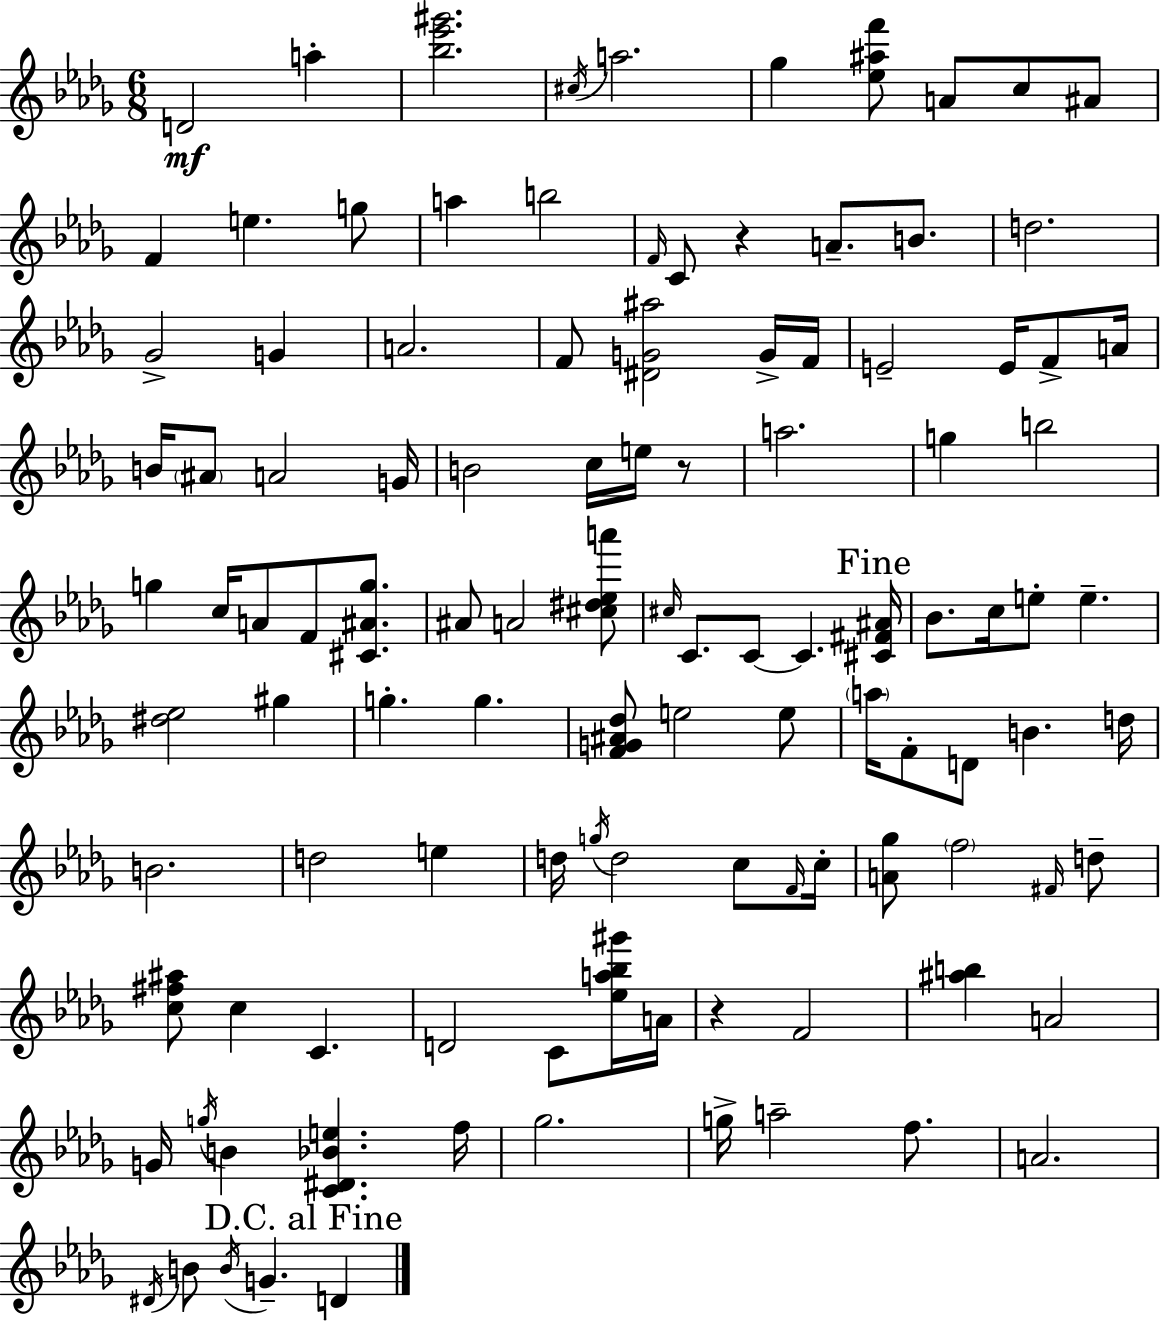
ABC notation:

X:1
T:
M:6/8
L:1/8
K:Bbm
!mf!=D4 .=a2 | [be'^g']6 | {/^c/2} =a6 | g2 [e^af'] =A c ^A |
F2 =e3 =g | =a2 =b4 | {F/2} C z2 !tenuto!=A3/2 =B3/2 | =d6 |
!accent!G4 =G2 | =A6 | F [^D=G^a]4 !accent!=G/2 F/2 | !tenuto!=E4 =E/2 !accent!F =A/2 |
=B/2 ^A =A4 =G/2 | =B4 c/2 =e/2 z | =a6 | =g2 =b4 |
=g2 c/2 =A F [^C^A=g]3/2 | ^A =A4 [^c^de=a'] | {^c/2} =C3/2 =C- =C3 [^C^F^A]/2 "^Fine"| B3/2 c/2 .=e !tenuto!=e3 |
[^de]4 ^g2 | .=g3 =g3 | [F=G^Ad] =e4 =e | =a/2 .F =D =B3 =d/2 |
=B6 | =d4 =e2 | =d/2 {/=g/2} =d4 c {F/2} .c/2 | [=Ag] f4 {^F/2} !tenuto!=d |
[c^f^a] c2 C3 | =D4 C [e=ab^g']/2 =A/2 | z2 F4 | [^a=b]2 =A4 |
=G/2 {/=g/2} =B2 [C^D_B=e]3 f/2 | g6 | !accent!=g/2 !tenuto!=a4 f3/2 | =A6 |
{/^D/2} =B {/=B/2} !tenuto!=G3 =D2 "^D.C. al Fine"|]